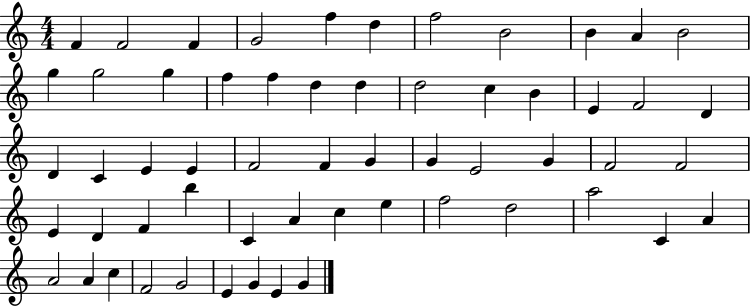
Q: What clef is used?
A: treble